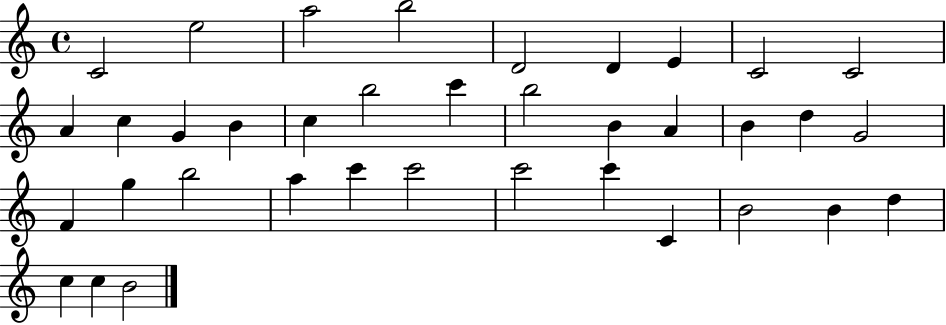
X:1
T:
M:C
L:1/8
K:C
C4 e4 | a4 b4 | D4 D2 E2 | C4 C4 |
A2 c2 G2 B2 | c2 b4 c'2 | b4 B2 A2 | B2 d2 G4 |
F2 g2 b4 | a2 c'2 c'4 | c'4 c'2 C2 | B4 B2 d2 |
c2 c2 B4 |]